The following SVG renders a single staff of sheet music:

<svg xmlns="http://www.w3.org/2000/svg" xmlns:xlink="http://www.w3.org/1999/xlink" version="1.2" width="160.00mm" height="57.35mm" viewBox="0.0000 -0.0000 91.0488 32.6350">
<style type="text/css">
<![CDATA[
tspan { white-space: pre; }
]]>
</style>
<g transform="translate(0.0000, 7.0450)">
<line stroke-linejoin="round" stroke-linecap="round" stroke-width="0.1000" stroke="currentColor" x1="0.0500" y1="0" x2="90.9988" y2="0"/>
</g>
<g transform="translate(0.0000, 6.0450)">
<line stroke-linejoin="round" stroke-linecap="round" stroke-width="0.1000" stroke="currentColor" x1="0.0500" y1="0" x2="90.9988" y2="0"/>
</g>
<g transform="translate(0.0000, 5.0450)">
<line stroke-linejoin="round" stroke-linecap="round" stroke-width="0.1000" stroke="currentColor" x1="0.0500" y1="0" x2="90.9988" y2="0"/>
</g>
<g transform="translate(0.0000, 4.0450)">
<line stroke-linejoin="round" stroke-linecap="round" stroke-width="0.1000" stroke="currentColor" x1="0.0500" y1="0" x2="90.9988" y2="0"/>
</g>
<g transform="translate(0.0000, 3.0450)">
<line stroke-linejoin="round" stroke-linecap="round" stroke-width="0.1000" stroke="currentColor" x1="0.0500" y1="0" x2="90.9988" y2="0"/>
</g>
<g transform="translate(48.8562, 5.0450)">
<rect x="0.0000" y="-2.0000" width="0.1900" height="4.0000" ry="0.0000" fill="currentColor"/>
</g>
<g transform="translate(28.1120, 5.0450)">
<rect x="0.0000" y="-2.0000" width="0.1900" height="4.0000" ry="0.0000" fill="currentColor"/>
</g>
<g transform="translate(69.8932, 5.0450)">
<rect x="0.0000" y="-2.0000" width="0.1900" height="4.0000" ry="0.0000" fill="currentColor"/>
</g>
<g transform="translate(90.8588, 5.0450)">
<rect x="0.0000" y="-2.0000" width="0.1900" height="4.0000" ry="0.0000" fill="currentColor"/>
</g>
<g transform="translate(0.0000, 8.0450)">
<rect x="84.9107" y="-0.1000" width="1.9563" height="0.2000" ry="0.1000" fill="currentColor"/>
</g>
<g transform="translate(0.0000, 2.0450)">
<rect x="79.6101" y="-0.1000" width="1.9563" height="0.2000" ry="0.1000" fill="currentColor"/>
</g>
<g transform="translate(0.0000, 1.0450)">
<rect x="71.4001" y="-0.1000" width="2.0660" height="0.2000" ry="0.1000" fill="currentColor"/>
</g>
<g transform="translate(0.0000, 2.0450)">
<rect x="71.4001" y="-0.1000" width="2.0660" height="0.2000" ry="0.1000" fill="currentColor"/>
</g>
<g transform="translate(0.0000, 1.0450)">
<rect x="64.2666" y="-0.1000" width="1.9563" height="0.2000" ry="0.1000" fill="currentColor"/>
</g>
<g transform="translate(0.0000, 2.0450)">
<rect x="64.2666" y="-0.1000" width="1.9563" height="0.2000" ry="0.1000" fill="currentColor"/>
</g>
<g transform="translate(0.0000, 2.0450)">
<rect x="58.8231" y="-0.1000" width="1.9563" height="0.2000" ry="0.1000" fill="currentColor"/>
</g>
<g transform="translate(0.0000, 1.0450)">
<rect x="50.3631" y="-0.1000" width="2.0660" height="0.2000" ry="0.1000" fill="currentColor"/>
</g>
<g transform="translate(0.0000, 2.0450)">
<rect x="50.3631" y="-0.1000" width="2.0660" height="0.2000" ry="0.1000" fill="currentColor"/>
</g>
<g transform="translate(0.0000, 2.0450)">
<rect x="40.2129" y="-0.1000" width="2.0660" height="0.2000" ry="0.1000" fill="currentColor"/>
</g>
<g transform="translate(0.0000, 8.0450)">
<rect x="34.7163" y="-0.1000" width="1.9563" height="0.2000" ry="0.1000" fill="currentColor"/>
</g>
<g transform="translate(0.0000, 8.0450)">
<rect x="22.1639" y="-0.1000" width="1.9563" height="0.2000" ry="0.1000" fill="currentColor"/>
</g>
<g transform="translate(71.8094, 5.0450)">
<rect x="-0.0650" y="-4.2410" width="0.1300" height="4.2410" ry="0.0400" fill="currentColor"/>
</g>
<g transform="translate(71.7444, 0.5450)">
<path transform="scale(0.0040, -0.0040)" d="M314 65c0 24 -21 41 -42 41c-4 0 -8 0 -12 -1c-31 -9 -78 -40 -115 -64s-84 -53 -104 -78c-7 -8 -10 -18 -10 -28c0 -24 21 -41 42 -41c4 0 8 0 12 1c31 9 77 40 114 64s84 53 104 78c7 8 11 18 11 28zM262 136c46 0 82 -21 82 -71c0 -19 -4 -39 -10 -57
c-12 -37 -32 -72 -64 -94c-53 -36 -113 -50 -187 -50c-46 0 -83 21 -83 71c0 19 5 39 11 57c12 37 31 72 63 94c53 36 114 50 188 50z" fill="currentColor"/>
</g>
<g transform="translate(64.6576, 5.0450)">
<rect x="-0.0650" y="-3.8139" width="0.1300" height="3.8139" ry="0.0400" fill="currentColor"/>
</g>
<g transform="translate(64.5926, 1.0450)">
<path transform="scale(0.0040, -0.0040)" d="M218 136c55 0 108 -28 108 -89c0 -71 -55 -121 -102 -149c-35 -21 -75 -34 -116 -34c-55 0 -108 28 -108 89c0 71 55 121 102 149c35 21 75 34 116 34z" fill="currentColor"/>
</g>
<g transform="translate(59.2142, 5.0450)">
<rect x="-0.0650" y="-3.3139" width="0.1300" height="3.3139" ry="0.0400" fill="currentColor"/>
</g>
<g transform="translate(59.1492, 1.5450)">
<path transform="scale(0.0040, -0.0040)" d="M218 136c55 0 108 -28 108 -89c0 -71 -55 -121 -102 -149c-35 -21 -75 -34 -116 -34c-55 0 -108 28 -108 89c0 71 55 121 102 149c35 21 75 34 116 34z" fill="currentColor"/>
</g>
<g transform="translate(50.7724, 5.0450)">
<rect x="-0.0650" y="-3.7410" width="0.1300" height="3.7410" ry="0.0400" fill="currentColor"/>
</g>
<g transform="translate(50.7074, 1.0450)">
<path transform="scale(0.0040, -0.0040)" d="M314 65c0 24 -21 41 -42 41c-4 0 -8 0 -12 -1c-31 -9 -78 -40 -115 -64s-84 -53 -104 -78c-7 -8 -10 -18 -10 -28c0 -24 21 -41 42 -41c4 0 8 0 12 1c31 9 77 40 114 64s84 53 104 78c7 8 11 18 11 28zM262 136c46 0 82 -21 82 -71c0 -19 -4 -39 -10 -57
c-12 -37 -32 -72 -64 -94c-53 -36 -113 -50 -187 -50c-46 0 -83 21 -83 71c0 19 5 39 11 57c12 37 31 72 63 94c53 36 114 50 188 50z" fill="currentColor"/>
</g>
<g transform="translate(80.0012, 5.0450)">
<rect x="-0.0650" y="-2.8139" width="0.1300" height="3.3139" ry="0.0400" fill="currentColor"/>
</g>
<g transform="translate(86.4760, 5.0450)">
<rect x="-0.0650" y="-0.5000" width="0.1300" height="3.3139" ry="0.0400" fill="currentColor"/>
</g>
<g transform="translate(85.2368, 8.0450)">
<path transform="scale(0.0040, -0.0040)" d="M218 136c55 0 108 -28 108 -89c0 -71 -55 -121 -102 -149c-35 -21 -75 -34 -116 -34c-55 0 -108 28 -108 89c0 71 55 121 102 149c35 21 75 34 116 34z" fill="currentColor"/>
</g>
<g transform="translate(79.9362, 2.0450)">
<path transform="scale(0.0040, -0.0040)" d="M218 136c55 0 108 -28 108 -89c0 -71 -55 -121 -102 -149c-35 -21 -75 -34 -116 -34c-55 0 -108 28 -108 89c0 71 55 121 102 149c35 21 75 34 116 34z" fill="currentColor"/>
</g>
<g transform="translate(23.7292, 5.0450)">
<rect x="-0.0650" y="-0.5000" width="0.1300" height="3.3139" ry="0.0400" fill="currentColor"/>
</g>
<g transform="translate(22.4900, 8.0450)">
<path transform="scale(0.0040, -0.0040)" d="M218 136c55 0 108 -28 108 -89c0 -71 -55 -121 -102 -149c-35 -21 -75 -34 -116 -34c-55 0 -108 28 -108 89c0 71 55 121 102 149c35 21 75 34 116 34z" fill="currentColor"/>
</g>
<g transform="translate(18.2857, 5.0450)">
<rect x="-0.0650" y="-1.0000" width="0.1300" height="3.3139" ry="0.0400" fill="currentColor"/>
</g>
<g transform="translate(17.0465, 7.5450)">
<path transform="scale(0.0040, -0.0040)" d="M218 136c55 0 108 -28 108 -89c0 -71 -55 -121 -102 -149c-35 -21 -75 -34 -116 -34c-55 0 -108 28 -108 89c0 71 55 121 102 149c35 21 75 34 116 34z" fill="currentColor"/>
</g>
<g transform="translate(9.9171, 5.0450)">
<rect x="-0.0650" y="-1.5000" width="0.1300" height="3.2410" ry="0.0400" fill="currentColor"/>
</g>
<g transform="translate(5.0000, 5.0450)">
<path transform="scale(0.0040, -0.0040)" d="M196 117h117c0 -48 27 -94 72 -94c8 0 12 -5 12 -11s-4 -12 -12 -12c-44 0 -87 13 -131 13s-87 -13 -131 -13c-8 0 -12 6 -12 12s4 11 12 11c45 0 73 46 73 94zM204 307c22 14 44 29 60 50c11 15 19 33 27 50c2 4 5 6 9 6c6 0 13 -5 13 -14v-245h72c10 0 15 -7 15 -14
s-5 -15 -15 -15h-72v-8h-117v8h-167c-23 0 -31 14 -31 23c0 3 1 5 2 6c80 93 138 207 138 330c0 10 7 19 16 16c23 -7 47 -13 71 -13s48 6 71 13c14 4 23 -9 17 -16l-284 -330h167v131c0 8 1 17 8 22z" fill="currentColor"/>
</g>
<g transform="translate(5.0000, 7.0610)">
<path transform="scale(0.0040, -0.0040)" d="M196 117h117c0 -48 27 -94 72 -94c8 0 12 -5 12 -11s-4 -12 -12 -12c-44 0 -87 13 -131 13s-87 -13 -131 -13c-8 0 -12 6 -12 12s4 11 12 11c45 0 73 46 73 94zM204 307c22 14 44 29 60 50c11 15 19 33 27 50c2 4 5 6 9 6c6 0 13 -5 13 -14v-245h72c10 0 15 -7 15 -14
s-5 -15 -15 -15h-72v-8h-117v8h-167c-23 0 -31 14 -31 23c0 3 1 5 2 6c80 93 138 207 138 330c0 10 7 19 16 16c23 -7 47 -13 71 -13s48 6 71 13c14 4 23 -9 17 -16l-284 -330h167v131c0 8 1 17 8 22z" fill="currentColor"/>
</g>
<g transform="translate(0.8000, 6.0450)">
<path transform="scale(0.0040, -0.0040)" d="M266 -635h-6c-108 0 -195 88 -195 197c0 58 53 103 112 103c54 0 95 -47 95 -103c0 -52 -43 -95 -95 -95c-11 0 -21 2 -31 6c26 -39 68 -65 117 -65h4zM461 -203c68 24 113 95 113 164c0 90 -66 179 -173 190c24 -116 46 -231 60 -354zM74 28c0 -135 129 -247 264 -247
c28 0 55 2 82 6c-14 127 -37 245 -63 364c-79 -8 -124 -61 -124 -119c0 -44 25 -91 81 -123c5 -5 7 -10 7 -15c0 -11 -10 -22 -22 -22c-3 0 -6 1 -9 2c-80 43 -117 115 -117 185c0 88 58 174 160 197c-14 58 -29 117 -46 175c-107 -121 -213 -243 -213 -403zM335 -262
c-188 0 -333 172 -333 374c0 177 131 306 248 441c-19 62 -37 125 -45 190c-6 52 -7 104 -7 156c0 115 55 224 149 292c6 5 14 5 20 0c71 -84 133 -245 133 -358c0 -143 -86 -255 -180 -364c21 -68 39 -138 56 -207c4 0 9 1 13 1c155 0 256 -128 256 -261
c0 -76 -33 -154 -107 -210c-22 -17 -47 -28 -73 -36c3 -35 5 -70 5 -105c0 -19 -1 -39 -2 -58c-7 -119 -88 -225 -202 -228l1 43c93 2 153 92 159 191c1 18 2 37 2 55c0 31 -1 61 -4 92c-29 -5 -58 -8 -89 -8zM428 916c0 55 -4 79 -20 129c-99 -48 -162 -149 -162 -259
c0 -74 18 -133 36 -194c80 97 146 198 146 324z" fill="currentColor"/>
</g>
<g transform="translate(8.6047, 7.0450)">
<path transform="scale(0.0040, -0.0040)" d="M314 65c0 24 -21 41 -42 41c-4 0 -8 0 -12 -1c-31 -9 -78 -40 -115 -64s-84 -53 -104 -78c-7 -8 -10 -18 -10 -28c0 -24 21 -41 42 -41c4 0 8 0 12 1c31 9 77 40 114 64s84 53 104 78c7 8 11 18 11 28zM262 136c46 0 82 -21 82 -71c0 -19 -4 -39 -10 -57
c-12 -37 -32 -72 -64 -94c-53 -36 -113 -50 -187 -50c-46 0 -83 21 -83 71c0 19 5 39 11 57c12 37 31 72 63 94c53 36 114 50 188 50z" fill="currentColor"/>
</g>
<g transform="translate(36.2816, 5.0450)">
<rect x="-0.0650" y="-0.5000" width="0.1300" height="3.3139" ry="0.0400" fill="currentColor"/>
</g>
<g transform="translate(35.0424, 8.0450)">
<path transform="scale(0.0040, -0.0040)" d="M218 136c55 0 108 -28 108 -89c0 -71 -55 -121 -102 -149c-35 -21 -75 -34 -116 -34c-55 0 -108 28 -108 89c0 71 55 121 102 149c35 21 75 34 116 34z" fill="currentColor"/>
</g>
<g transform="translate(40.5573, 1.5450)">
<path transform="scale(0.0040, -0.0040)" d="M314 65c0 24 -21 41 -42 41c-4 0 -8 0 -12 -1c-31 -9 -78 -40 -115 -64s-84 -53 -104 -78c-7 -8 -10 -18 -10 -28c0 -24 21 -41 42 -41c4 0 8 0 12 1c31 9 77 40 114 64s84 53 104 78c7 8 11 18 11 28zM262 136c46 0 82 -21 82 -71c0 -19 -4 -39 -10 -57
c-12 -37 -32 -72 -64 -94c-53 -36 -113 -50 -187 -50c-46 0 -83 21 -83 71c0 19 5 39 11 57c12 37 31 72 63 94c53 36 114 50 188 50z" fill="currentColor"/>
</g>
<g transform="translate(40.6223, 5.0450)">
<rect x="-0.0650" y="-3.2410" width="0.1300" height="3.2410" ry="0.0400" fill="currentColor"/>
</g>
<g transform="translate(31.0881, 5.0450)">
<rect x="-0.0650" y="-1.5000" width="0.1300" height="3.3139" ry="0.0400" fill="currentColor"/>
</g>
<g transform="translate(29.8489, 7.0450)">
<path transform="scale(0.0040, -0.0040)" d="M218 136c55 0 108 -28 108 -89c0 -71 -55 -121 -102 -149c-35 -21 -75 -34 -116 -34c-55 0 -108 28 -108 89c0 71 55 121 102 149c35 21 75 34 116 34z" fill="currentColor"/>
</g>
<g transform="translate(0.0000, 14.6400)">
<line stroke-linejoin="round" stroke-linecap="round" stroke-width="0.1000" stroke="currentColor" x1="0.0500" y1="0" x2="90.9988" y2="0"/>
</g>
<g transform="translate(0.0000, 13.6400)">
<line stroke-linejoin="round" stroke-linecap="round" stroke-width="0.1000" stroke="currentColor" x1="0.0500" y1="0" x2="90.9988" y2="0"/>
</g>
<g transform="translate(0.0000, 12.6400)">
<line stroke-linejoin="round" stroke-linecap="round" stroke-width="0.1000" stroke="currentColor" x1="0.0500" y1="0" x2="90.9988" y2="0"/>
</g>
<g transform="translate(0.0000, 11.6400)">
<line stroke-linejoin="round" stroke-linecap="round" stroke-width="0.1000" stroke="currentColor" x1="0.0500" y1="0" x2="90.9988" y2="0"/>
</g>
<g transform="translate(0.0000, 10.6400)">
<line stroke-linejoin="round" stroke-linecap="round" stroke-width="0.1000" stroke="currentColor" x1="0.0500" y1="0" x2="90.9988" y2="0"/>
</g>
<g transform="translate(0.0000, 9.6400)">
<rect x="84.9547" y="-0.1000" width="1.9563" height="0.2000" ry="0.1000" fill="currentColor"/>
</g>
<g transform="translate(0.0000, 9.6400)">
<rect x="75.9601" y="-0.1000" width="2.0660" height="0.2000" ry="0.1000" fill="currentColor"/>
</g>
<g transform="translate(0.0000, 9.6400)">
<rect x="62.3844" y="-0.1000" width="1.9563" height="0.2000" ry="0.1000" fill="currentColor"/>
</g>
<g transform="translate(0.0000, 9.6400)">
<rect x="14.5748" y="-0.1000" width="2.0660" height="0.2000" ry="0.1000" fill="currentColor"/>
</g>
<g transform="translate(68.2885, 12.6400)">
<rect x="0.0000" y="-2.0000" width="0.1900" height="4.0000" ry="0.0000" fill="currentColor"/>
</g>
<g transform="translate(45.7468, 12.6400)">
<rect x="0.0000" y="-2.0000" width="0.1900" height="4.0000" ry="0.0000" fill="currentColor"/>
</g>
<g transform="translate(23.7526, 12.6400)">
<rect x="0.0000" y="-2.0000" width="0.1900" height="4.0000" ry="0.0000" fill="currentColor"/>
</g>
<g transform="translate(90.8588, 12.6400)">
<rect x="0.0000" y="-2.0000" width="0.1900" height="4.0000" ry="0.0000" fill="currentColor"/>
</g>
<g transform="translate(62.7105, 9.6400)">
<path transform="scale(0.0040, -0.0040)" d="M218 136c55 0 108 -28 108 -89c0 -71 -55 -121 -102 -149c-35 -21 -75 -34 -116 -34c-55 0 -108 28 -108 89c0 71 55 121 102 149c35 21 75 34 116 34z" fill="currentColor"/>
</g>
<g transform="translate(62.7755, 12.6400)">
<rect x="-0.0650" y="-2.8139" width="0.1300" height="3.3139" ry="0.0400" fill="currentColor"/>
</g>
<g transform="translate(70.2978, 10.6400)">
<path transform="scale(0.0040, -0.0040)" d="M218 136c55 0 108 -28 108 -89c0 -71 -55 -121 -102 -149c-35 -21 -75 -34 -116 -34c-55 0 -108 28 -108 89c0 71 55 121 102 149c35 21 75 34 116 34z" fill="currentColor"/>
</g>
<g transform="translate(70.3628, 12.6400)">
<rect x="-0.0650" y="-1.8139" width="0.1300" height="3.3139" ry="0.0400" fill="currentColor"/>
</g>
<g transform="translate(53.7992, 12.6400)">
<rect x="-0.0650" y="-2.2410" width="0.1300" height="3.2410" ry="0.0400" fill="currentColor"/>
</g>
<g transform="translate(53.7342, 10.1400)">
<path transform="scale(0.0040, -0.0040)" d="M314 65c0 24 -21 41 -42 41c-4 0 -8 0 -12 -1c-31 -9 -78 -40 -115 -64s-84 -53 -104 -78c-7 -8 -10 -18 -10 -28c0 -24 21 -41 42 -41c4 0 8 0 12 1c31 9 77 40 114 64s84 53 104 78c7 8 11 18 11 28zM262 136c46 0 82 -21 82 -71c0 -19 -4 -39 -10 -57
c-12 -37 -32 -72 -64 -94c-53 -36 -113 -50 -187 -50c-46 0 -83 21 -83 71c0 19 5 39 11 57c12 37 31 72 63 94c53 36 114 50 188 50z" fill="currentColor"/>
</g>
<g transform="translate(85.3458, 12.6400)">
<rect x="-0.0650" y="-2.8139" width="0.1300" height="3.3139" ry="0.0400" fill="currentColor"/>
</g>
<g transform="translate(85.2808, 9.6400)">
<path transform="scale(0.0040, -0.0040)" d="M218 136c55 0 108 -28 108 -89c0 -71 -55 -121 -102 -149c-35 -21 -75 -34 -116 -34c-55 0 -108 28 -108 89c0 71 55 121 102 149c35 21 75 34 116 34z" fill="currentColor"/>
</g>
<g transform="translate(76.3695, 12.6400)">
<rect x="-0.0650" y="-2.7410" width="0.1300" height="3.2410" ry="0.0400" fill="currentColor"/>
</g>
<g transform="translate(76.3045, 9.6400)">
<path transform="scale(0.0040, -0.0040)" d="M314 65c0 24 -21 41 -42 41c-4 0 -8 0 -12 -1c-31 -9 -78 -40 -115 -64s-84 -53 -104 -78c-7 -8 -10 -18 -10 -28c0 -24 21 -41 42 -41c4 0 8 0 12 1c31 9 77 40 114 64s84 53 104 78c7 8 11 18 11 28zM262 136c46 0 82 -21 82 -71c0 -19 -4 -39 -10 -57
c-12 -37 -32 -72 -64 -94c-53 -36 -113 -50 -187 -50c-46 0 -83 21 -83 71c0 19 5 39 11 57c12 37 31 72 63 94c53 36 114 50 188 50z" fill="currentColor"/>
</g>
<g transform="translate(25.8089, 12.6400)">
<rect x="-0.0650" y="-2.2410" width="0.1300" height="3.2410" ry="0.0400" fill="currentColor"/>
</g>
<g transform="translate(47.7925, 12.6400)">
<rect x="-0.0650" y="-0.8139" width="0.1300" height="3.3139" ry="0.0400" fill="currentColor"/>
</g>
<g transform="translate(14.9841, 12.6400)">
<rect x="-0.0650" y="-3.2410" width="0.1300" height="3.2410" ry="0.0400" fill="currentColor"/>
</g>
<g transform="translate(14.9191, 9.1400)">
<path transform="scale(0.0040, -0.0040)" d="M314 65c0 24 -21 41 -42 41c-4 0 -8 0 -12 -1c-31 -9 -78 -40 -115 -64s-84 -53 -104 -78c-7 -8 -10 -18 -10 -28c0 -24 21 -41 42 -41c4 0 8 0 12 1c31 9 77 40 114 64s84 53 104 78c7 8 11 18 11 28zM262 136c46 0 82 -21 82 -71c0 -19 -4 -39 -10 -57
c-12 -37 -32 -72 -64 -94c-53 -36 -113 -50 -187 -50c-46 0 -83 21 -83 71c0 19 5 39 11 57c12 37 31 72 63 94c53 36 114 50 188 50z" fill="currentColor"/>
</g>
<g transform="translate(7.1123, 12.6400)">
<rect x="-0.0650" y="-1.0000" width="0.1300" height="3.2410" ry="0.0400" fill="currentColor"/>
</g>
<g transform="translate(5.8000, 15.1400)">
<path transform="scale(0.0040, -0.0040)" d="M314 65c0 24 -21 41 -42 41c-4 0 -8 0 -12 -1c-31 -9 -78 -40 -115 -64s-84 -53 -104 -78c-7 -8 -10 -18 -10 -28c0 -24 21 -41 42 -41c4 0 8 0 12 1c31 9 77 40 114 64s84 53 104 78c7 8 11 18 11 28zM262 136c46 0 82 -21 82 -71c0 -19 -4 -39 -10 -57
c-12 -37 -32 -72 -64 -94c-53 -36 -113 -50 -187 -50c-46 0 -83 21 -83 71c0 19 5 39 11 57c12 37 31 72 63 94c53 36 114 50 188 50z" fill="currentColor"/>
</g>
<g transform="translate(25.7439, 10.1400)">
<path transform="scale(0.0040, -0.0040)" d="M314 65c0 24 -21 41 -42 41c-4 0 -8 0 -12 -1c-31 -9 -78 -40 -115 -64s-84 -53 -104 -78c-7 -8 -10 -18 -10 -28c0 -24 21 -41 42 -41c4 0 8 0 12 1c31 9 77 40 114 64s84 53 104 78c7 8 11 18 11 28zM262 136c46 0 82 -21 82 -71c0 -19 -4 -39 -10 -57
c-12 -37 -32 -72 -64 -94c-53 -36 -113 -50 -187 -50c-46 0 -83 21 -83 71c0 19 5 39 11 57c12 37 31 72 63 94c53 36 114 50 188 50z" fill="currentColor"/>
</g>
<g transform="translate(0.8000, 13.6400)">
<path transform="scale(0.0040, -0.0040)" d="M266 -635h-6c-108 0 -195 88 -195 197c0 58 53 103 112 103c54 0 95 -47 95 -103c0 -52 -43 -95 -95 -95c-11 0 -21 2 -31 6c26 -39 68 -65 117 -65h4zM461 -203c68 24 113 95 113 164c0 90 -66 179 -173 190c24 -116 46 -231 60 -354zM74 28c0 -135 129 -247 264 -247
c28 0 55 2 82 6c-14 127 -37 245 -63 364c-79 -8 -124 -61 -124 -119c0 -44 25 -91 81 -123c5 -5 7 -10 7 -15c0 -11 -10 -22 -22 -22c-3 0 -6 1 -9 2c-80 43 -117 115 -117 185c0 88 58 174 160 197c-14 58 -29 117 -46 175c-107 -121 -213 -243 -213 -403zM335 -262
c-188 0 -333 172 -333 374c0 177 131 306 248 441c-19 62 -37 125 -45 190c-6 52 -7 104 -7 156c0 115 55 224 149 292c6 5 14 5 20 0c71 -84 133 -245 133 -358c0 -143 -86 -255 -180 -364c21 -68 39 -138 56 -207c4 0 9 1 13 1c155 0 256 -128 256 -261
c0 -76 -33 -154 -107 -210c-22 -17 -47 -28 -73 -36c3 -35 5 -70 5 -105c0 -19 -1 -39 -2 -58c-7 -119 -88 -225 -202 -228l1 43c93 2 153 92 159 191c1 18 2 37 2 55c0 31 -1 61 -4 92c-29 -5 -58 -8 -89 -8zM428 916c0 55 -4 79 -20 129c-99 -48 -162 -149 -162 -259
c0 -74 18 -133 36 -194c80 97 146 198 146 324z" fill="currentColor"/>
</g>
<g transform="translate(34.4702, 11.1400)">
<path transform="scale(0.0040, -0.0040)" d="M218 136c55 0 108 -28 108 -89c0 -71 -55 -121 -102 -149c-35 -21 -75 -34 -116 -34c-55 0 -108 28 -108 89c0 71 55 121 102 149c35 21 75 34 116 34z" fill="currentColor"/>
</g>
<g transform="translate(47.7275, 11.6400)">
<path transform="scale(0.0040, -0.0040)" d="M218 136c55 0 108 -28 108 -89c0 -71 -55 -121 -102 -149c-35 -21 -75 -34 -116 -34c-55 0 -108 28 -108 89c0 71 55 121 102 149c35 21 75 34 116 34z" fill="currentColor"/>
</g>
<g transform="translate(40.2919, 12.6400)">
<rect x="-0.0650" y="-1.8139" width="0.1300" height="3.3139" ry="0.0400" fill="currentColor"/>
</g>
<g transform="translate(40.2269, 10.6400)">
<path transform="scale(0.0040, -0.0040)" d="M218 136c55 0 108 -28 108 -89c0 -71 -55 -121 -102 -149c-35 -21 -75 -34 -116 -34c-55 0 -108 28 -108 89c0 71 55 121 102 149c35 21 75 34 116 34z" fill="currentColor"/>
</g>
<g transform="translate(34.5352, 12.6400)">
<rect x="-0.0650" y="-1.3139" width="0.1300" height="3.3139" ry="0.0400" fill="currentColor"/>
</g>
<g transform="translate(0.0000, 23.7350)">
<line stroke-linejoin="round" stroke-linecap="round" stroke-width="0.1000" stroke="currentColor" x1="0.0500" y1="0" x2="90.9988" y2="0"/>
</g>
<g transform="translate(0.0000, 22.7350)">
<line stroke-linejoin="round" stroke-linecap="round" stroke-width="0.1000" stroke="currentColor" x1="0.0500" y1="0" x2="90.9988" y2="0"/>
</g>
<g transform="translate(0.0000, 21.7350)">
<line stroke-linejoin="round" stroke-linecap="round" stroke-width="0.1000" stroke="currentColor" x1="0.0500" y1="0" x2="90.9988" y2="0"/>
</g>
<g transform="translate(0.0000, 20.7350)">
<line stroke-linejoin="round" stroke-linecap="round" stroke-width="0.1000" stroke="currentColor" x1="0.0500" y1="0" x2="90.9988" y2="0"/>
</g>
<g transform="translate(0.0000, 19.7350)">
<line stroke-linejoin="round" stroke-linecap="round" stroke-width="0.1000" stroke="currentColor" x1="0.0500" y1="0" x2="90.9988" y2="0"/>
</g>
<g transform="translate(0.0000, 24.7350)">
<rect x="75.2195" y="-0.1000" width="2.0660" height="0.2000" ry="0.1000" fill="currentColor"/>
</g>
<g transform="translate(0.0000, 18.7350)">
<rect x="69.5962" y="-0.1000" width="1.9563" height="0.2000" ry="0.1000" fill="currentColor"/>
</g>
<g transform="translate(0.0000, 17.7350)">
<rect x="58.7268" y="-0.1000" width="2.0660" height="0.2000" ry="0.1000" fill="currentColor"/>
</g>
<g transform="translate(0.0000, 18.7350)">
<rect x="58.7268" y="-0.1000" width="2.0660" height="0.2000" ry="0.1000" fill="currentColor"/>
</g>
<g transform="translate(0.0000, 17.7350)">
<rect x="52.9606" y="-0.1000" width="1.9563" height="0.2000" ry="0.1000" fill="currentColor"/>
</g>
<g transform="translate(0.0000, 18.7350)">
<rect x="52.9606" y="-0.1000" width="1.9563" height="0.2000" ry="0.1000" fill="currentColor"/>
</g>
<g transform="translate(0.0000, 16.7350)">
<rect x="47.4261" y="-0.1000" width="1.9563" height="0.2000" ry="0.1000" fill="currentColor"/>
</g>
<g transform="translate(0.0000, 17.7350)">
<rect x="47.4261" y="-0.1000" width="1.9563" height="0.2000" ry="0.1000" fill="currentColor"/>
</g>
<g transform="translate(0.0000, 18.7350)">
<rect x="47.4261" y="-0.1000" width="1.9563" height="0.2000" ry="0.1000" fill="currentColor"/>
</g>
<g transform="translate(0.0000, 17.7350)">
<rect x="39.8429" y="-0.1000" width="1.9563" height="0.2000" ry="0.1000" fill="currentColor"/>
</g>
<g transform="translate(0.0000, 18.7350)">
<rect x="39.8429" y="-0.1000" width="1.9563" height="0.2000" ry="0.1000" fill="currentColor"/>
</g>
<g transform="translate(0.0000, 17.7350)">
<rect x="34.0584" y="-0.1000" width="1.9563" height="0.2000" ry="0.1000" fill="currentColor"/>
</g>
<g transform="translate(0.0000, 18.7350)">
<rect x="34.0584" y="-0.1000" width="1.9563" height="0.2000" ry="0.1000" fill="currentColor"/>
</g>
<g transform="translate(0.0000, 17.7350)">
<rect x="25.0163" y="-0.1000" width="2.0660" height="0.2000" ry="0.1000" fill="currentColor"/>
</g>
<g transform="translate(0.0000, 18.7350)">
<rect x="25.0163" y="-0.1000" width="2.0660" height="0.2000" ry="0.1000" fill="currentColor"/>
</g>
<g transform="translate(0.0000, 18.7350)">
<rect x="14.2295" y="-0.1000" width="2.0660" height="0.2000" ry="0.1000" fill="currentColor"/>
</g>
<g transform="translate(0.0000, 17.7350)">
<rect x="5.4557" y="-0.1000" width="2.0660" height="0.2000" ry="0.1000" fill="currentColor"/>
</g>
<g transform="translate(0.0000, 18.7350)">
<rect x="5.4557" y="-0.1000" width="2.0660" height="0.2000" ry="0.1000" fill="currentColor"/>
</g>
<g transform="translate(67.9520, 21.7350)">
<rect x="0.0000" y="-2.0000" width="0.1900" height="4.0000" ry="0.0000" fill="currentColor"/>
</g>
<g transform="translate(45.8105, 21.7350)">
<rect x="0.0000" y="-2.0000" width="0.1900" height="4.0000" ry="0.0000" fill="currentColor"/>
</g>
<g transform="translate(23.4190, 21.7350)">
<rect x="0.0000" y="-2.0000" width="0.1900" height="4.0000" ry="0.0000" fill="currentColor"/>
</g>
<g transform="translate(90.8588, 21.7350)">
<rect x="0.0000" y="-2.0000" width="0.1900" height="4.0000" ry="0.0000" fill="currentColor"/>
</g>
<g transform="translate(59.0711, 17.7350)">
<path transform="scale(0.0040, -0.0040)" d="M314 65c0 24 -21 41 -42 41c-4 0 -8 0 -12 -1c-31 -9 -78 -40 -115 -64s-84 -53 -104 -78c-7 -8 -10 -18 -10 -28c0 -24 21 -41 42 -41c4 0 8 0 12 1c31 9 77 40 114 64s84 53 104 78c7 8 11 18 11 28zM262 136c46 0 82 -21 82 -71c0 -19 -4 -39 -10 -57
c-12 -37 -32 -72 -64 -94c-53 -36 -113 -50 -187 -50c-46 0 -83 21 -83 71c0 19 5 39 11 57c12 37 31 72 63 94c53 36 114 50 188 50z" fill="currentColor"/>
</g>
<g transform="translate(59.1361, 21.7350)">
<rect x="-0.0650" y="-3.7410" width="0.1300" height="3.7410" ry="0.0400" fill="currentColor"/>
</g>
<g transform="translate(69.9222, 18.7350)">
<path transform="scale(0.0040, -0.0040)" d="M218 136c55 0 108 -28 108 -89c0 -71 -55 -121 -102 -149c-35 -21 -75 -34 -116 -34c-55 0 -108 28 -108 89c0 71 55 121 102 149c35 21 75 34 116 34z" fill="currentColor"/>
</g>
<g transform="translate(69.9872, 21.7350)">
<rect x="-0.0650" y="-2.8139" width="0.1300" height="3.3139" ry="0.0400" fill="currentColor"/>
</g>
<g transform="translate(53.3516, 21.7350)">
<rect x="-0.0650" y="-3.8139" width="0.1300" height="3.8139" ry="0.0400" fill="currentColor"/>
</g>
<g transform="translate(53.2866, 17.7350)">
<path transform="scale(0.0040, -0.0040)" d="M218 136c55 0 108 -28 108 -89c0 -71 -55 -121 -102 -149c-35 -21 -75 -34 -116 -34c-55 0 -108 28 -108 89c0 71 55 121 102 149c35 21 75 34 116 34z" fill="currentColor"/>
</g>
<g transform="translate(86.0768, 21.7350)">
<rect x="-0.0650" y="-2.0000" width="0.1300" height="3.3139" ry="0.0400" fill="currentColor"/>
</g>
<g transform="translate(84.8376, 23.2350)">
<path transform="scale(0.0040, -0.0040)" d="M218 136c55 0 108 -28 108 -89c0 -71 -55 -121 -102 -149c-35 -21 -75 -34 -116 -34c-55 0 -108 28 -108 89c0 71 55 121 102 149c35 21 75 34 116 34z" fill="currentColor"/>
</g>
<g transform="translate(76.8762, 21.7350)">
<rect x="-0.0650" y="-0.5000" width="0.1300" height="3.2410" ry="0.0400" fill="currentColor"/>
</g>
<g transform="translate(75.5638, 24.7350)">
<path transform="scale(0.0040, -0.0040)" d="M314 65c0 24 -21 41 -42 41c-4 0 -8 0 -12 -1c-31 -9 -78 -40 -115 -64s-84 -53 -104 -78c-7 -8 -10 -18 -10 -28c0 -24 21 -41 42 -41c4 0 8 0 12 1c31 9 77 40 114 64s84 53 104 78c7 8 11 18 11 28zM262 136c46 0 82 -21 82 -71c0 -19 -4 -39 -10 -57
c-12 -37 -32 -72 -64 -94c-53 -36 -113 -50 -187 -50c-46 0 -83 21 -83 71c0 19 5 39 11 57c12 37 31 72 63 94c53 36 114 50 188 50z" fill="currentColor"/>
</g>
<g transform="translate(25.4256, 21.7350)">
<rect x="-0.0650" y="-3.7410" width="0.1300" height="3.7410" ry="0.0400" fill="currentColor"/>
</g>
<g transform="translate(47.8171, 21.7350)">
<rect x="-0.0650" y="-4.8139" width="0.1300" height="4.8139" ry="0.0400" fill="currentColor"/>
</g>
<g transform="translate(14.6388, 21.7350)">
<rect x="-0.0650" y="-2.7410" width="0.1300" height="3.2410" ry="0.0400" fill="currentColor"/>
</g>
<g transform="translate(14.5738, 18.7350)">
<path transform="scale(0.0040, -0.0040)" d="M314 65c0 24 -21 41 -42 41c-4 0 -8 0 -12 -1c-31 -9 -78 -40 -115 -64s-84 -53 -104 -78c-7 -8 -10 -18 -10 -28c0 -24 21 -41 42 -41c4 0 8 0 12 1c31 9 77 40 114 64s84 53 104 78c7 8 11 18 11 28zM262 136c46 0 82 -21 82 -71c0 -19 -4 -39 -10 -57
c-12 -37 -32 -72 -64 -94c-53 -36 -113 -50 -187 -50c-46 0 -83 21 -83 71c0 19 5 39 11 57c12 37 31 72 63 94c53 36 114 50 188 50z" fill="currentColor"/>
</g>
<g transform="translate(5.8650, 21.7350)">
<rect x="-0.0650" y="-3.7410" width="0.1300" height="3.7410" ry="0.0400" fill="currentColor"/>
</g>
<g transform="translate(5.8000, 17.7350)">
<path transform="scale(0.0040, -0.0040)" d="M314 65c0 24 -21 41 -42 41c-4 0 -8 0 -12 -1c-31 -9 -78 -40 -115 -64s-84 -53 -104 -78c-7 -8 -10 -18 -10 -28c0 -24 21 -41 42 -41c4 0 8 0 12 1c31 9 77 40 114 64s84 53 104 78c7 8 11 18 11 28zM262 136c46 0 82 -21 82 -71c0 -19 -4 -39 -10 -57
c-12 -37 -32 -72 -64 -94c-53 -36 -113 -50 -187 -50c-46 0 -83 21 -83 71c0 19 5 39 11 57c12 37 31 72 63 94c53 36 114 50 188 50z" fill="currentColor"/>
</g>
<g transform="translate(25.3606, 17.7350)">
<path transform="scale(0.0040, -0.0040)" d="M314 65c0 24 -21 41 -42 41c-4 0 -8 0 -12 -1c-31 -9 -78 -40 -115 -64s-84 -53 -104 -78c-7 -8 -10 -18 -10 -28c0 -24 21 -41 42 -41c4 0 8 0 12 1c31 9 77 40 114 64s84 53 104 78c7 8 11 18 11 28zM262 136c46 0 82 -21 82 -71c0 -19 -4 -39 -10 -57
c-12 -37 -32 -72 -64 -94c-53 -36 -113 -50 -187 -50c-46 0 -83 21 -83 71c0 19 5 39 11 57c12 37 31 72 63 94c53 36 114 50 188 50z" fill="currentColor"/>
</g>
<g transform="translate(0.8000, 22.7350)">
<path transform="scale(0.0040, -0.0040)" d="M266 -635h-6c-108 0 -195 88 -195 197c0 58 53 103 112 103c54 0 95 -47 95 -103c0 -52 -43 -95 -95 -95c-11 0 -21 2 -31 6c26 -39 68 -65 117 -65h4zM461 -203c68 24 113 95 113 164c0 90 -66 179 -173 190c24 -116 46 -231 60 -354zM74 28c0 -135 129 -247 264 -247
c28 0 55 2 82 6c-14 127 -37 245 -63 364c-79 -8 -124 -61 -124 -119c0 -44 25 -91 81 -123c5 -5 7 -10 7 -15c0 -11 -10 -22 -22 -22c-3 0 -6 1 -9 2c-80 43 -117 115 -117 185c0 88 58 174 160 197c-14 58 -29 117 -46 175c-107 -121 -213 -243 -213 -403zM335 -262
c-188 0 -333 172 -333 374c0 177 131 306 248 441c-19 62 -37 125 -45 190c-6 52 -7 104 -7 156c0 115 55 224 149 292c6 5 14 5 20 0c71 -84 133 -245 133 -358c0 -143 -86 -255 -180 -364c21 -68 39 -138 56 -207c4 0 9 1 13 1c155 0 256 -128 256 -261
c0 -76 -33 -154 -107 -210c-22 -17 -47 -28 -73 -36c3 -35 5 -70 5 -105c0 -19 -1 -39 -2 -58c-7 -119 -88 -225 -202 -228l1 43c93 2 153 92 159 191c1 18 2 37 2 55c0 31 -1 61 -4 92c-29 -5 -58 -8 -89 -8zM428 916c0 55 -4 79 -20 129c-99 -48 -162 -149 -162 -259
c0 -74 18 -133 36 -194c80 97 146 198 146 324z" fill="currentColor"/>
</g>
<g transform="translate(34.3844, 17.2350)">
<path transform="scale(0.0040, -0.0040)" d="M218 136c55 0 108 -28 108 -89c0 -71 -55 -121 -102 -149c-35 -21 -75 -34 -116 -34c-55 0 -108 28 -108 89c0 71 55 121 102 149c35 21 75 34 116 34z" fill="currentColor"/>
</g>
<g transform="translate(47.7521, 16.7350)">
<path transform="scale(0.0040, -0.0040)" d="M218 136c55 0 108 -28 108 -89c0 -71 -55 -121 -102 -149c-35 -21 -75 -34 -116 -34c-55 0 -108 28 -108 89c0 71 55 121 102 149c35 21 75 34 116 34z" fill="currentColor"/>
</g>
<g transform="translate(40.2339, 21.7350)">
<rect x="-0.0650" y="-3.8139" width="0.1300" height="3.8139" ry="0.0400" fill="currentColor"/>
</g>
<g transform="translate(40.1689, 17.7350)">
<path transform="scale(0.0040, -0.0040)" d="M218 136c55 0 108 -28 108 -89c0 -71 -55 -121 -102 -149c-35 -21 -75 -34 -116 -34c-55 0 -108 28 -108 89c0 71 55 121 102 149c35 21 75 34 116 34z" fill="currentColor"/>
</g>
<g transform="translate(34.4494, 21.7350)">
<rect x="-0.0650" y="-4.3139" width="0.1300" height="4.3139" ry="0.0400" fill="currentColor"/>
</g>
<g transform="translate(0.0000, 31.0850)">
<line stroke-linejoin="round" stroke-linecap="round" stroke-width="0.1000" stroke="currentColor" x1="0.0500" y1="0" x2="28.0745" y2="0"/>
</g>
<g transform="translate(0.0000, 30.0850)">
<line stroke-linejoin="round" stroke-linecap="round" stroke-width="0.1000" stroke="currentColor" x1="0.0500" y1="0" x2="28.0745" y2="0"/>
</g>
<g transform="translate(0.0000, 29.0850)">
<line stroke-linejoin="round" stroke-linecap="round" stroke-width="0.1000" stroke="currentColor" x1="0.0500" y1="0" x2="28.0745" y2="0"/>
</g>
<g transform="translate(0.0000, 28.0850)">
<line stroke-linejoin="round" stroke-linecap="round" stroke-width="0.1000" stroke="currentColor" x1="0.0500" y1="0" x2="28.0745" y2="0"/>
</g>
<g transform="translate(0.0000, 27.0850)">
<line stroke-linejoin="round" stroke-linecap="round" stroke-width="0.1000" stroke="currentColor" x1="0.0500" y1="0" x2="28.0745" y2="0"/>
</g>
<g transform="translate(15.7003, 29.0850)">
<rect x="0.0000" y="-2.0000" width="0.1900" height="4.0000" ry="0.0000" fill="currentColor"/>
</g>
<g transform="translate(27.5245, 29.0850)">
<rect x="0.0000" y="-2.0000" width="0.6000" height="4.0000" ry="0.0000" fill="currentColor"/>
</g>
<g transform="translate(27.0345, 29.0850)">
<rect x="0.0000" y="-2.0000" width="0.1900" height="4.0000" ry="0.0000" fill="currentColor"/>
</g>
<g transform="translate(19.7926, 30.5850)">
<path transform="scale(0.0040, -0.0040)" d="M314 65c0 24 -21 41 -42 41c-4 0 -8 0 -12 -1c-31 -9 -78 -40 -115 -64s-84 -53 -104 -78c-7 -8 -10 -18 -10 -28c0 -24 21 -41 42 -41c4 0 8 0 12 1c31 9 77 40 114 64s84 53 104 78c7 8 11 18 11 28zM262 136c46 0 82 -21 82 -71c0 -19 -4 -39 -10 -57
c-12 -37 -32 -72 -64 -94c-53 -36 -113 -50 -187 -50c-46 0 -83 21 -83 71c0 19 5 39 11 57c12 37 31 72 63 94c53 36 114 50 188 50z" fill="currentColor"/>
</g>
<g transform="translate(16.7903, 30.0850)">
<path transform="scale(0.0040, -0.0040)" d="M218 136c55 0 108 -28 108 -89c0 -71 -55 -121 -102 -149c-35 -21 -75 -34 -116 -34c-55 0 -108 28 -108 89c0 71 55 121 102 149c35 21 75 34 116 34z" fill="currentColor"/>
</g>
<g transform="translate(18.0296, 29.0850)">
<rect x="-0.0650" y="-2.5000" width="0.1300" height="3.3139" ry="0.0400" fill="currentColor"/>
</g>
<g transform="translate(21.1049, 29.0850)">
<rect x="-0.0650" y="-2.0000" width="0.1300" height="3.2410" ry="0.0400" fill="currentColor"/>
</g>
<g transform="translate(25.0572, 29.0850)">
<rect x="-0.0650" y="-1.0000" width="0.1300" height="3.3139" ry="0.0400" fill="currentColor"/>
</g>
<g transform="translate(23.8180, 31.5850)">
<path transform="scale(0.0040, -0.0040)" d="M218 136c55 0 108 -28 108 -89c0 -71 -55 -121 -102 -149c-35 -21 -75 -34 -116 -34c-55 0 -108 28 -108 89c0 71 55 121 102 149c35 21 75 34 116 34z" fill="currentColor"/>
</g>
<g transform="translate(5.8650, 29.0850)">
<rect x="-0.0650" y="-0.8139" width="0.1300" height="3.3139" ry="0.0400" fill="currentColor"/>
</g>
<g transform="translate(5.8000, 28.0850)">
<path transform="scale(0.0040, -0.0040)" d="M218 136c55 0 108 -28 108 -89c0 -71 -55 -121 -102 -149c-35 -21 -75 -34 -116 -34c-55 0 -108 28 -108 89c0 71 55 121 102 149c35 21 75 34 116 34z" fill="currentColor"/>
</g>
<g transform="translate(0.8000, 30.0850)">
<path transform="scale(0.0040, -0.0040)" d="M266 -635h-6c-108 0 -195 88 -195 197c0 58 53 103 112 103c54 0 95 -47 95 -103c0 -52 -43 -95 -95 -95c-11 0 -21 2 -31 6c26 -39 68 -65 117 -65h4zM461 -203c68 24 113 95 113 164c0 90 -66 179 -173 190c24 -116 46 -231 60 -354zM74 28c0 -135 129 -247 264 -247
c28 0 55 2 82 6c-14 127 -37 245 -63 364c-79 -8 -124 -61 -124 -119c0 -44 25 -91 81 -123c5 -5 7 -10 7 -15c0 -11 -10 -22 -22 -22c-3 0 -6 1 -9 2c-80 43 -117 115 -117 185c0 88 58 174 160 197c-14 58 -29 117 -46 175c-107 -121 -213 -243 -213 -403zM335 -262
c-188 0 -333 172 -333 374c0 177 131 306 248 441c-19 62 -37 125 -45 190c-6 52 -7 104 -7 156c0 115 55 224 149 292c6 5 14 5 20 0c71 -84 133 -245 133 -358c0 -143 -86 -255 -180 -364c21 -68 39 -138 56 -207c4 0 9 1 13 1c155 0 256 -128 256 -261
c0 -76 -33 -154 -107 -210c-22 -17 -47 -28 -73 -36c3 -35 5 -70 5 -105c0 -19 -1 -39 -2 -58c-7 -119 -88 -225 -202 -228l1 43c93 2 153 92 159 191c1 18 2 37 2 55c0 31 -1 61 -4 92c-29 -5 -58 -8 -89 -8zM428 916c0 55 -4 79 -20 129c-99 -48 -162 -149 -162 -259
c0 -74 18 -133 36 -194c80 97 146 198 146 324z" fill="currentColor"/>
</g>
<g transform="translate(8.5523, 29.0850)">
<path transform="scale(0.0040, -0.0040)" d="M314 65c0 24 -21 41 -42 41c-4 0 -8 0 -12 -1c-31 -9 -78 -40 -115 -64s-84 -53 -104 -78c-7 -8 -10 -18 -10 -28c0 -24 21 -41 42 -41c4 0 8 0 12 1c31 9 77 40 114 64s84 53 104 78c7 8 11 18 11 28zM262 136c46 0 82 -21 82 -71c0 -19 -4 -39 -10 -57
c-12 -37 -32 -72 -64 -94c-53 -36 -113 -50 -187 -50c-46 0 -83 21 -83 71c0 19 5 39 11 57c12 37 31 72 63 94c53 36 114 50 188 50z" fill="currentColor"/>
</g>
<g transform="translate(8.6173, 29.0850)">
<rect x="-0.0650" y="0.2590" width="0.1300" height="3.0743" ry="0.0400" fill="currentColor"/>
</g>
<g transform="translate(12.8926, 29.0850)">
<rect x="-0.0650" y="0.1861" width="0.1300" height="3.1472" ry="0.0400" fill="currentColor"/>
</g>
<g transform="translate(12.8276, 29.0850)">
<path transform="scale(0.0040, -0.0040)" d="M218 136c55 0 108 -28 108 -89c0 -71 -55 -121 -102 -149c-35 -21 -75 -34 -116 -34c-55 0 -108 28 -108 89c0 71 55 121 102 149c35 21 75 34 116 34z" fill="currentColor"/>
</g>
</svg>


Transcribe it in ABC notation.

X:1
T:
M:4/4
L:1/8
K:C
E4 D2 C2 | E2 C2 b4 | c'4 b2 c'2 | d'4 a2 C2 |
D4 b4 | g4 e2 f2 | d2 g4 a2 | f2 a4 a2 |
c'4 a4 | c'4 d'2 c'2 | e'2 c'2 c'4 | a2 C4 F2 |
d2 B4 B2 | G2 F4 D2 |]